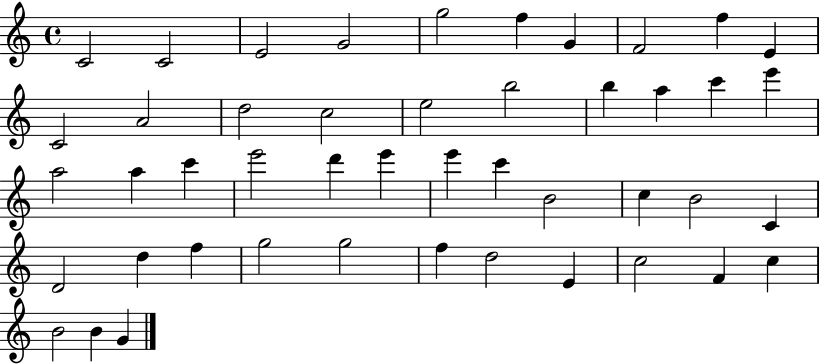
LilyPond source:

{
  \clef treble
  \time 4/4
  \defaultTimeSignature
  \key c \major
  c'2 c'2 | e'2 g'2 | g''2 f''4 g'4 | f'2 f''4 e'4 | \break c'2 a'2 | d''2 c''2 | e''2 b''2 | b''4 a''4 c'''4 e'''4 | \break a''2 a''4 c'''4 | e'''2 d'''4 e'''4 | e'''4 c'''4 b'2 | c''4 b'2 c'4 | \break d'2 d''4 f''4 | g''2 g''2 | f''4 d''2 e'4 | c''2 f'4 c''4 | \break b'2 b'4 g'4 | \bar "|."
}